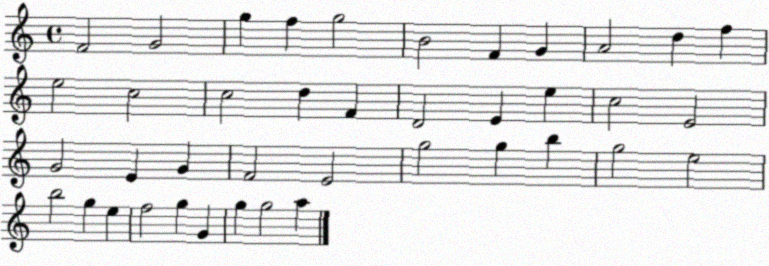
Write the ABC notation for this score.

X:1
T:
M:C
L:1/8
K:C
F4 G4 | g2 f2 g4 | B4 F2 G2 | A4 d2 f2 |
e4 c4 | c4 d2 F2 | D4 E2 e2 | c4 E4 |
G4 E2 G2 | F4 E4 | g4 g2 b2 | g4 e4 |
b4 g2 e2 | f4 g2 G2 | g2 g4 a2 |]